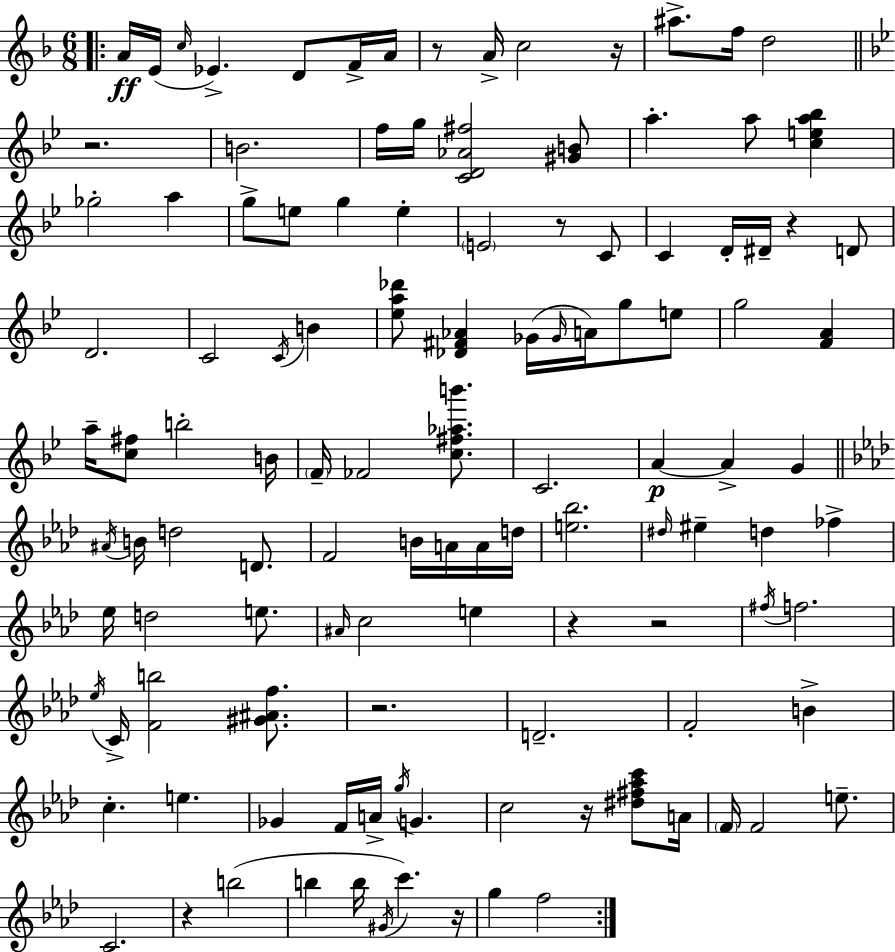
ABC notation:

X:1
T:
M:6/8
L:1/8
K:Dm
|: !ff!A/2 (E/2 {c/2} !accent!_E3) D !accent!F/2 A/2 | z !accent!A/2 c4 z/2 | !accent!^a3/2 f/2 d4 ||
K:Bb
z6 | =B6 | f/2 g/2 [CD_A^f]4 [^G=B] | .a3 a [c=eab]2 |
._g4 a2 | !accent!g =e g2 .=e2 | =E4 z C | C2 .D/2 !tenuto!^D/2 z2 =D |
D6 | C4 {/C/2} =B2 | [ea_d'] [_D^F_A]2 (_G/2 {_G/2} =A/2) =g =e | g4 [FA]2 |
!tenuto!a/2 [c^f] .=b4 =B/2 | !tenuto!F/2 _F4 [c^f_a=b']3/2 | C6 | !p!A2- !accent!A2 G2 ||
K:Ab
{/^A/2} =B/2 =d4 =D3/2 | F4 =B/2 =A/2 =A/2 =d/2 | [=eb]6 | {^d/2} !tenuto!^e2 =d2 !accent!_f2 |
e/2 =d4 =e3/2 | {^A/2} c4 =e2 | z2 z4 | {/^f/2} =f6 |
{/e/2} !accent!C/2 [F=b]4 [^G^Af]3/2 | z6 | !tenuto!=D6 | .F4 !accent!=B2 |
.c3 =e3 | _G2 F/2 !accent!=A/2 {/=g/2} =G3 | c4 z/2 [^d^fac'] =A/2 | F/2 F4 !tenuto!=e3/2 |
C6 | z2 (=b4 | =b2 =b/2 {/^G/2} c'3) z/2 | g2 f4 :|